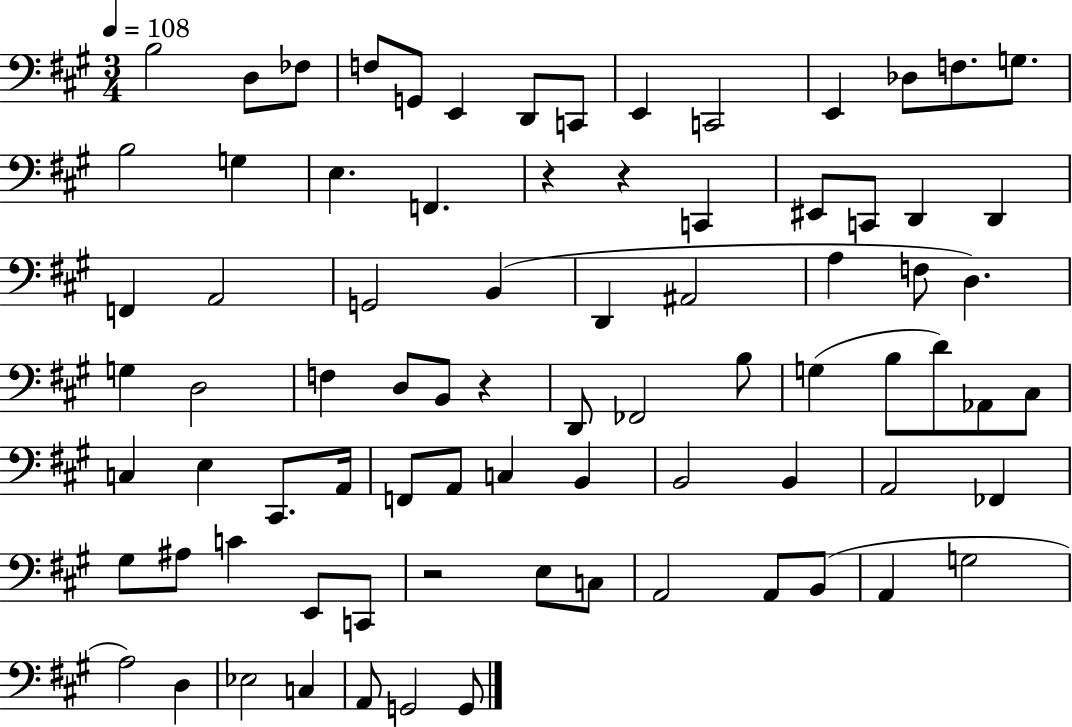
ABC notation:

X:1
T:
M:3/4
L:1/8
Q:1/4=108
K:A clef=bass
B,4 D, _F, | =F, =G,, E,,2 D,, =C,, | E,,2 =C,,4 | E,,2 _D, =F,3/2 =G,3/2 |
B,4 =G,2 | E,3 =F,,3 | z2 z2 =C,,2 | ^E,, =C,, D,,2 D,,2 |
=F,,2 A,,4 | =G,,4 (B,,2 | D,,2 ^A,,4 | A,2 =F, D,3) |
=G,2 D,4 | =F,2 D, B,, z2 | D,, _F,,4 B, | (=G,2 B, D) _A,, C, |
=C,2 E,2 ^C,,3/2 A,,/2 | =F,, A,, =C,2 B,,2 | B,,4 B,,2 | A,,4 _F,,2 |
G, ^A, =C2 E,, =C,, | z4 E, =C, | A,,4 A,, (B,, | A,,2 =G,4 |
A,4) D,2 | _E,4 =C,2 | A,, =G,,4 =G,, |]